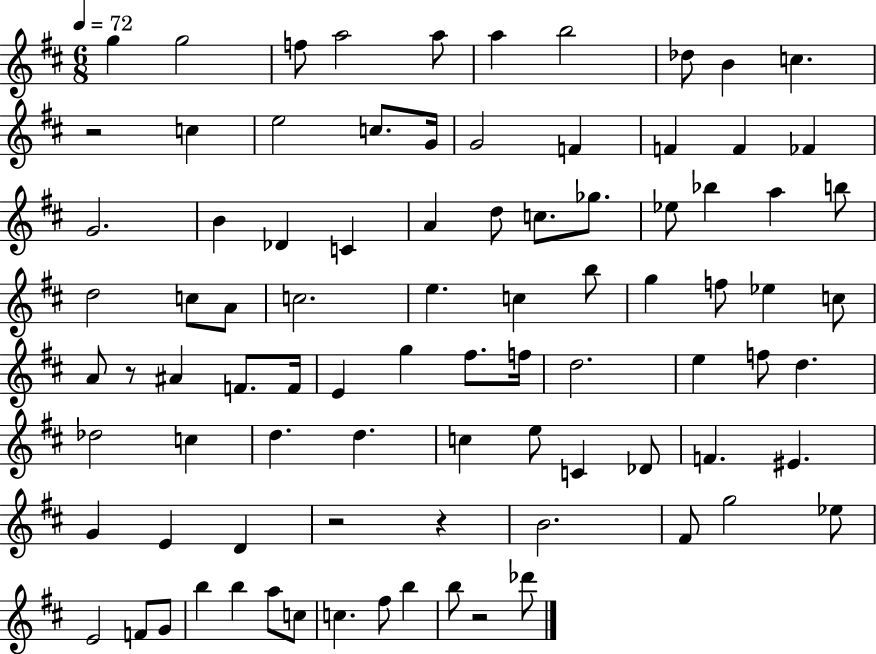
{
  \clef treble
  \numericTimeSignature
  \time 6/8
  \key d \major
  \tempo 4 = 72
  g''4 g''2 | f''8 a''2 a''8 | a''4 b''2 | des''8 b'4 c''4. | \break r2 c''4 | e''2 c''8. g'16 | g'2 f'4 | f'4 f'4 fes'4 | \break g'2. | b'4 des'4 c'4 | a'4 d''8 c''8. ges''8. | ees''8 bes''4 a''4 b''8 | \break d''2 c''8 a'8 | c''2. | e''4. c''4 b''8 | g''4 f''8 ees''4 c''8 | \break a'8 r8 ais'4 f'8. f'16 | e'4 g''4 fis''8. f''16 | d''2. | e''4 f''8 d''4. | \break des''2 c''4 | d''4. d''4. | c''4 e''8 c'4 des'8 | f'4. eis'4. | \break g'4 e'4 d'4 | r2 r4 | b'2. | fis'8 g''2 ees''8 | \break e'2 f'8 g'8 | b''4 b''4 a''8 c''8 | c''4. fis''8 b''4 | b''8 r2 des'''8 | \break \bar "|."
}